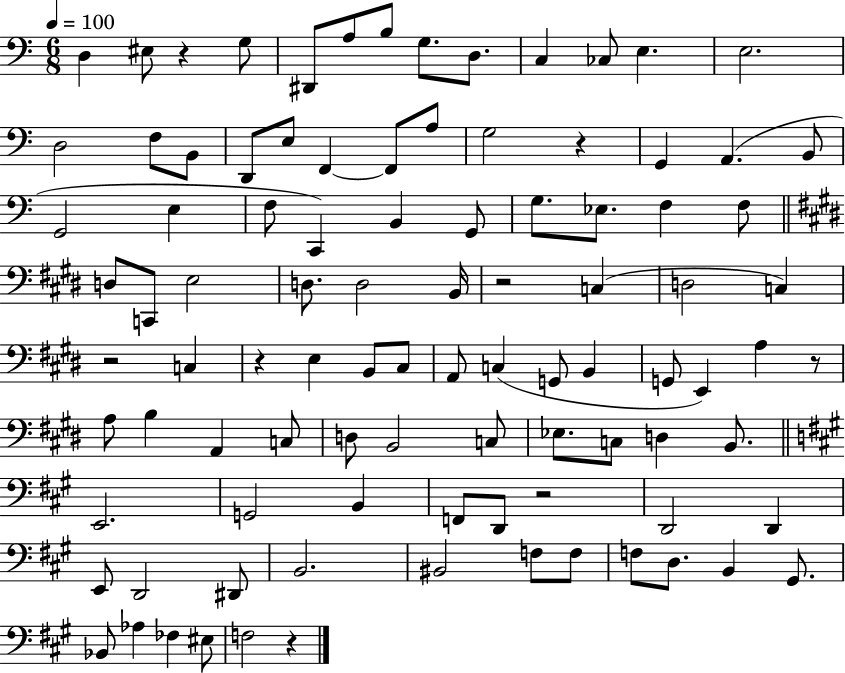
D3/q E#3/e R/q G3/e D#2/e A3/e B3/e G3/e. D3/e. C3/q Cb3/e E3/q. E3/h. D3/h F3/e B2/e D2/e E3/e F2/q F2/e A3/e G3/h R/q G2/q A2/q. B2/e G2/h E3/q F3/e C2/q B2/q G2/e G3/e. Eb3/e. F3/q F3/e D3/e C2/e E3/h D3/e. D3/h B2/s R/h C3/q D3/h C3/q R/h C3/q R/q E3/q B2/e C#3/e A2/e C3/q G2/e B2/q G2/e E2/q A3/q R/e A3/e B3/q A2/q C3/e D3/e B2/h C3/e Eb3/e. C3/e D3/q B2/e. E2/h. G2/h B2/q F2/e D2/e R/h D2/h D2/q E2/e D2/h D#2/e B2/h. B#2/h F3/e F3/e F3/e D3/e. B2/q G#2/e. Bb2/e Ab3/q Fb3/q E#3/e F3/h R/q